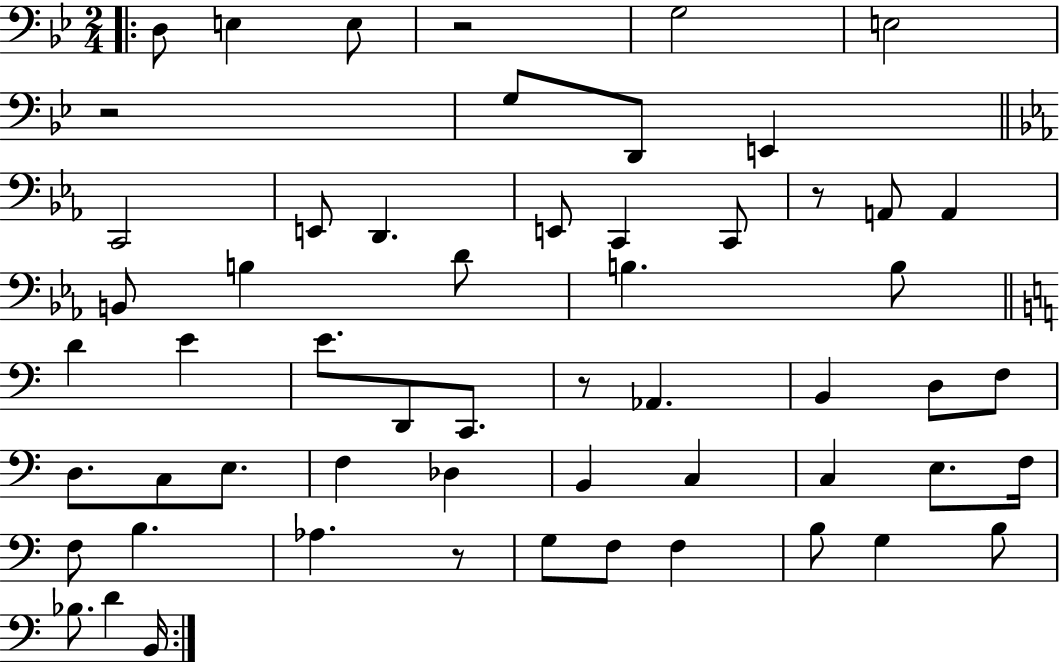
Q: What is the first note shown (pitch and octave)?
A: D3